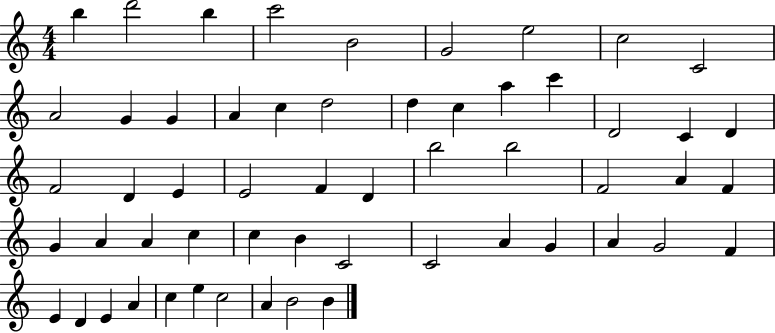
X:1
T:
M:4/4
L:1/8
K:C
b2 d'4 b2 | c'4 B4 | G4 e4 | c4 C4 |
A4 G2 G2 | A2 c2 d4 | d2 c2 a2 c'2 | D4 C2 D2 |
F4 D2 E2 | E4 F2 D2 | b4 b4 | F4 A2 F2 |
G2 A2 A2 c2 | c2 B2 C4 | C4 A2 G2 | A2 G4 F2 |
E2 D2 E2 A2 | c2 e2 c4 | A2 B4 B2 |]